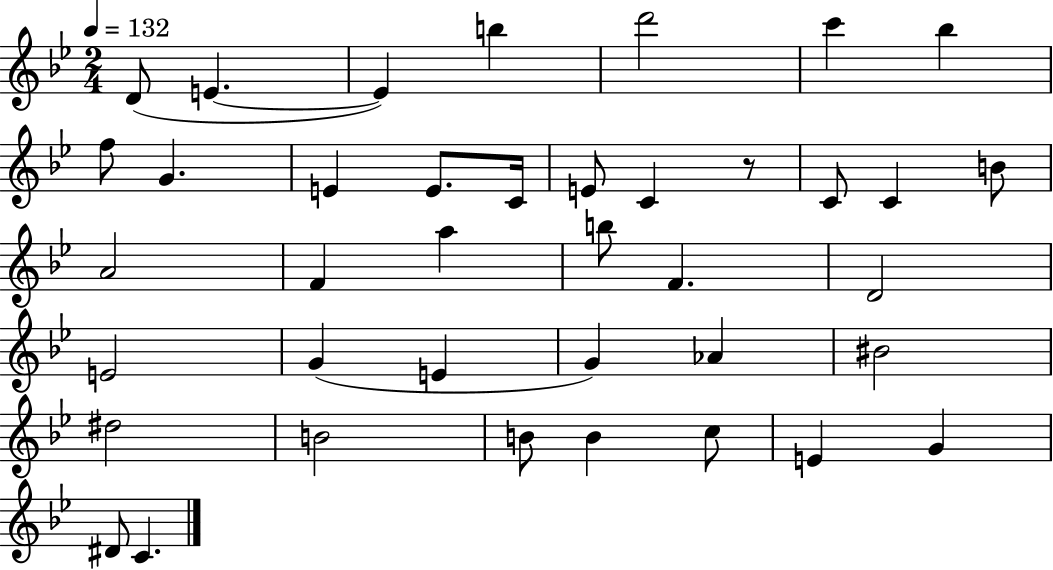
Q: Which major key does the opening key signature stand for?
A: Bb major